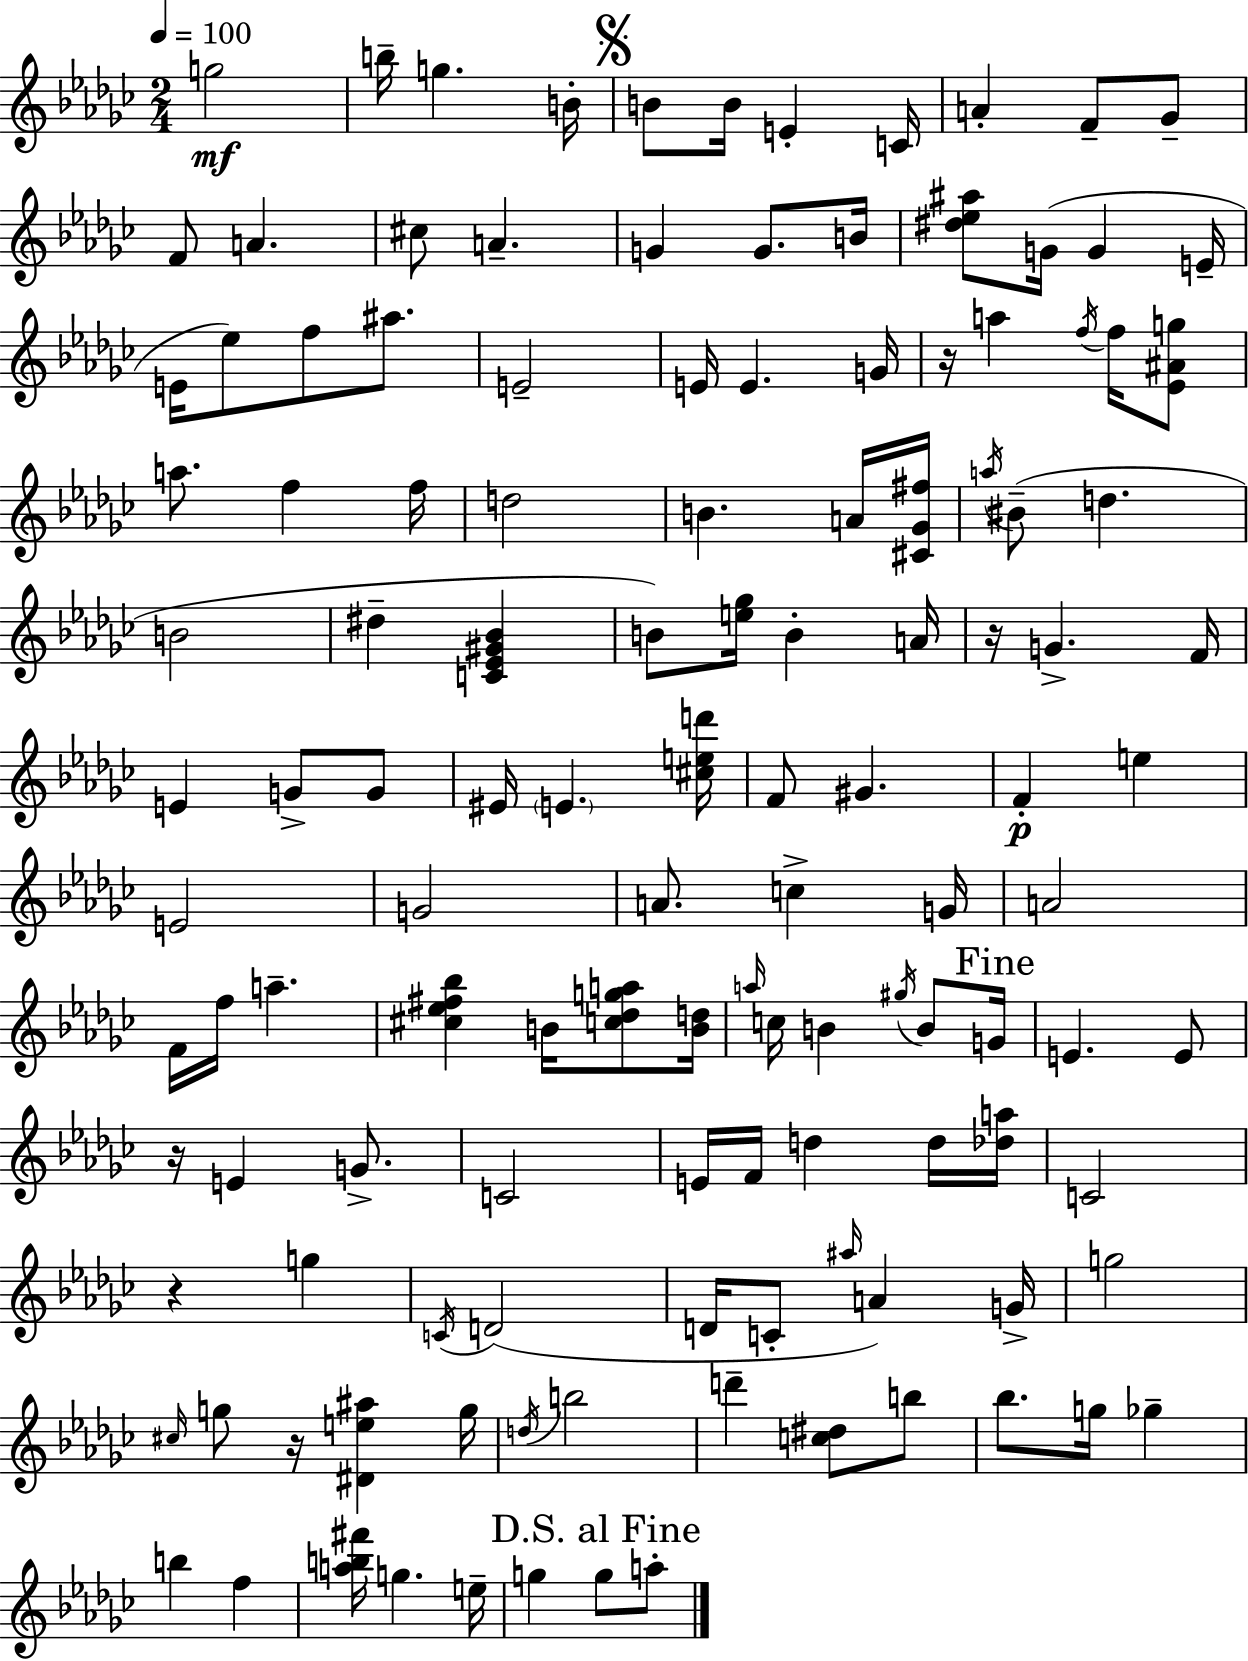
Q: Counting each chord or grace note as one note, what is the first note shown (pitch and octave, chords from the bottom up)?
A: G5